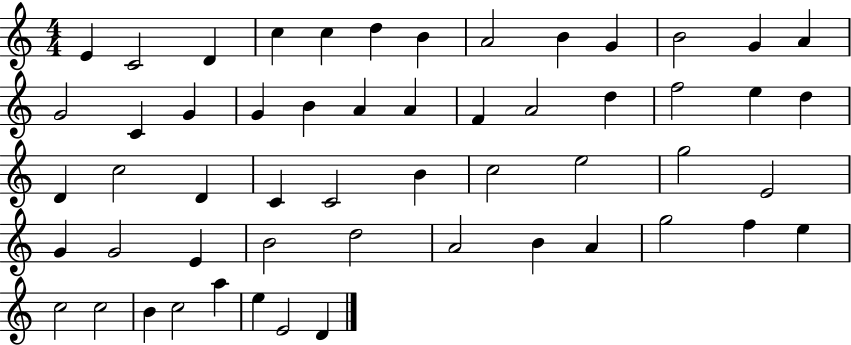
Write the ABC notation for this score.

X:1
T:
M:4/4
L:1/8
K:C
E2 C4 D2 | c2 c2 d2 B2 | A4 B2 G2 | B4 G2 A2 |
G4 C2 G2 | G2 B2 A2 A2 | F2 A4 d2 | f4 e2 d2 |
D2 c4 D2 | C2 C4 B2 | c4 e4 | g4 E4 |
G2 G4 E2 | B4 d4 | A4 B2 A2 | g4 f2 e2 |
c4 c4 | B2 c4 a2 | e2 E4 D2 |]